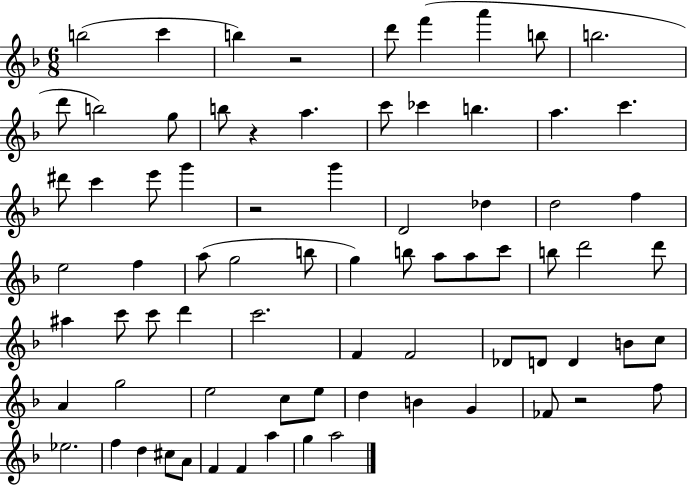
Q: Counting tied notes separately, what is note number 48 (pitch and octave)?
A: Db4